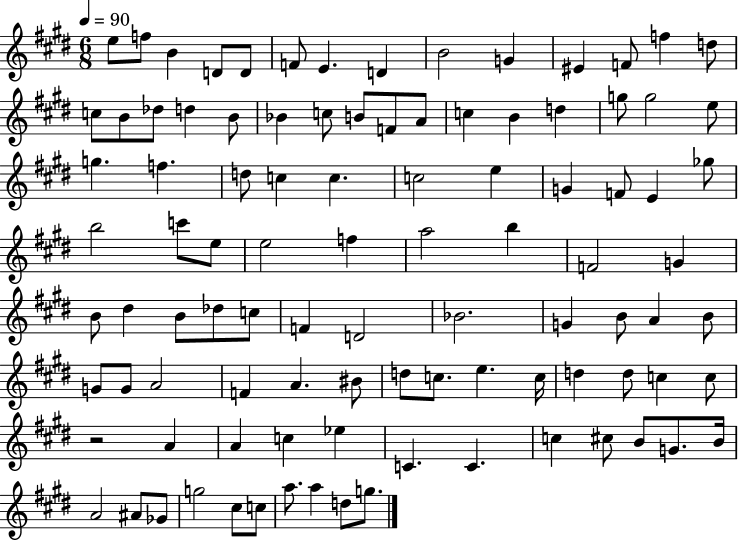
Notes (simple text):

E5/e F5/e B4/q D4/e D4/e F4/e E4/q. D4/q B4/h G4/q E#4/q F4/e F5/q D5/e C5/e B4/e Db5/e D5/q B4/e Bb4/q C5/e B4/e F4/e A4/e C5/q B4/q D5/q G5/e G5/h E5/e G5/q. F5/q. D5/e C5/q C5/q. C5/h E5/q G4/q F4/e E4/q Gb5/e B5/h C6/e E5/e E5/h F5/q A5/h B5/q F4/h G4/q B4/e D#5/q B4/e Db5/e C5/e F4/q D4/h Bb4/h. G4/q B4/e A4/q B4/e G4/e G4/e A4/h F4/q A4/q. B#4/e D5/e C5/e. E5/q. C5/s D5/q D5/e C5/q C5/e R/h A4/q A4/q C5/q Eb5/q C4/q. C4/q. C5/q C#5/e B4/e G4/e. B4/s A4/h A#4/e Gb4/e G5/h C#5/e C5/e A5/e. A5/q D5/e G5/e.